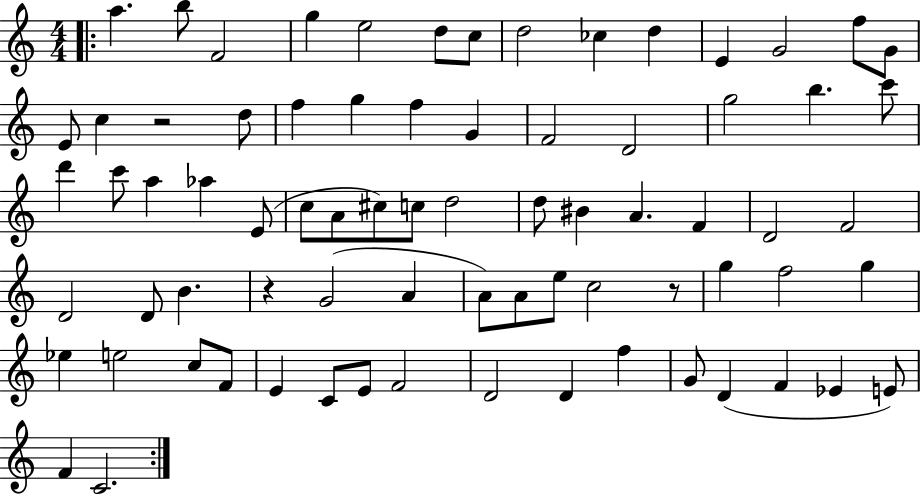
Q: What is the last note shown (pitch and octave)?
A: C4